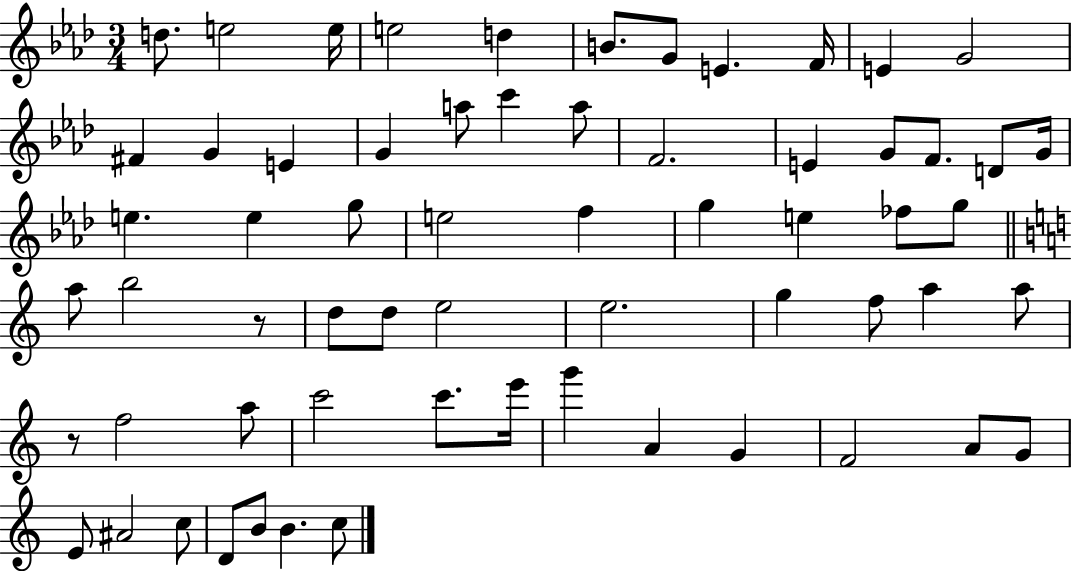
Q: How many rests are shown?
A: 2